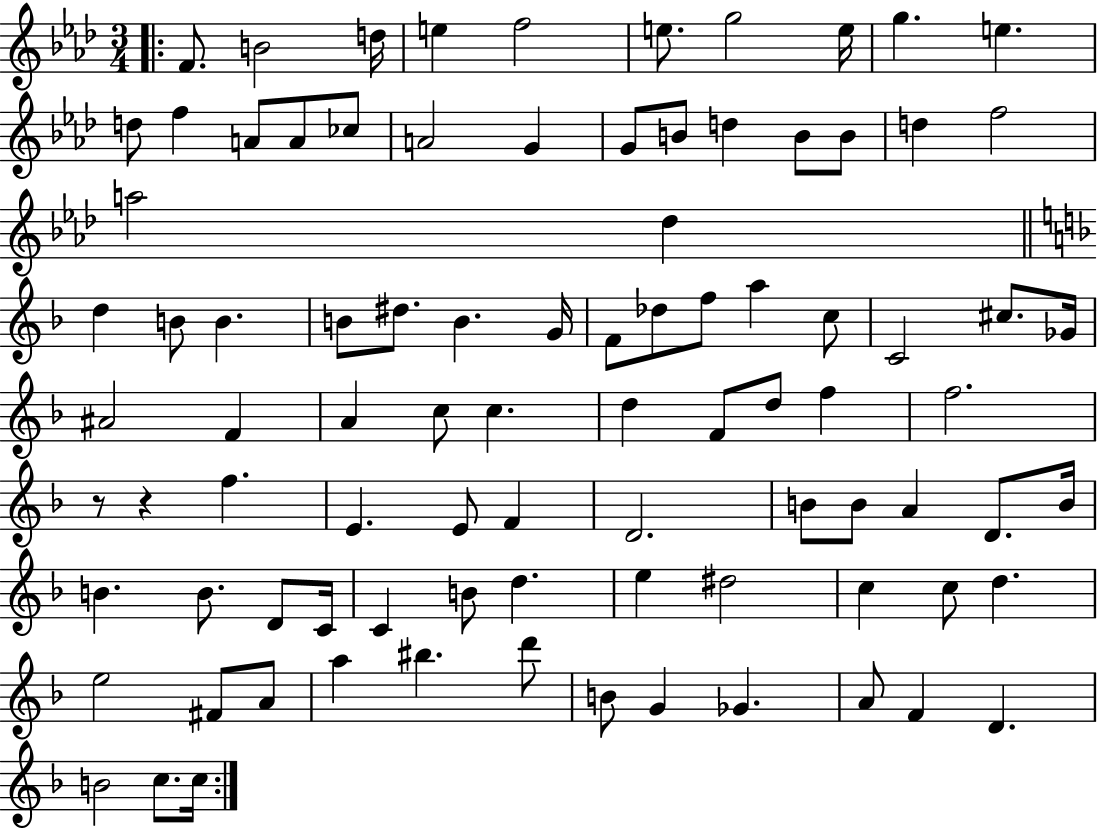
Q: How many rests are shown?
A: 2